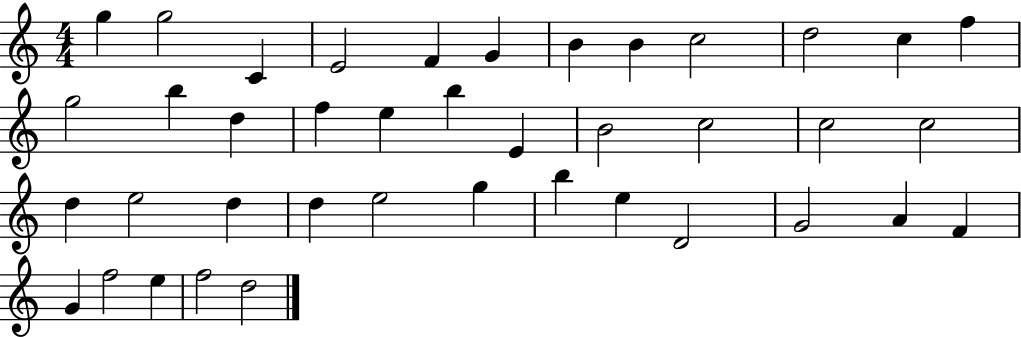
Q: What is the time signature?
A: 4/4